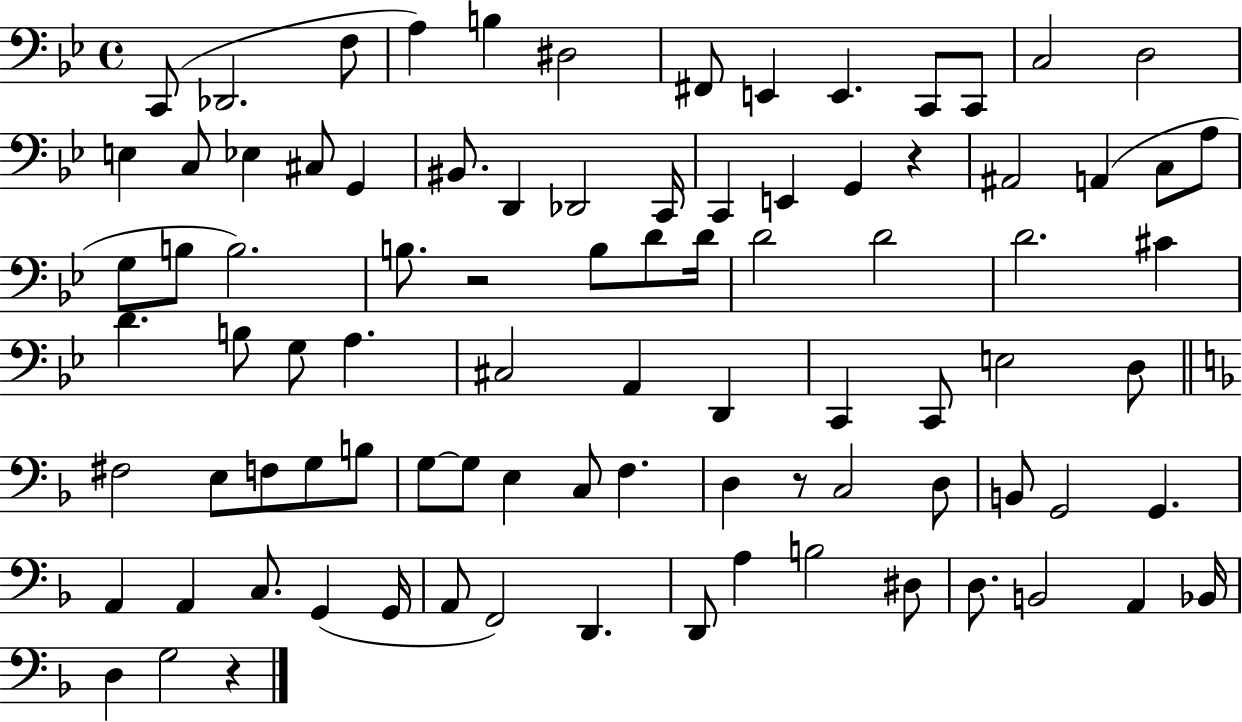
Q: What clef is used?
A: bass